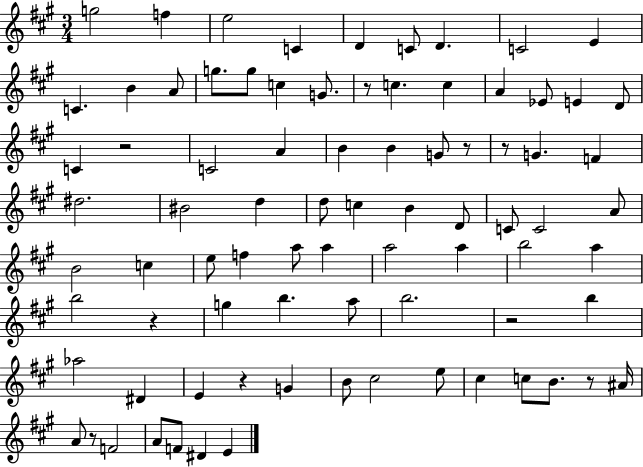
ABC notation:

X:1
T:
M:3/4
L:1/8
K:A
=g4 =f2 | e4 =C2 | D2 =C D3 | =C4 E2 |
=C3 B2 A | =g3/2 =g =c2 =G3/2 | z =c3 =c2 | A2 _E =E2 D |
=C2 z4 | =C4 A2 | B2 B2 =G z | z =G3 =F2 |
^d6 | ^B4 d2 | d =c2 B2 D | =C =C4 A |
B4 =c2 | e =f2 a a2 | a4 a2 | b4 a2 |
b4 z2 | =g2 b3 a | b6 | z4 b2 |
_a4 ^D2 | E2 z2 =G2 | B c4 e | c2 =c B3/2 z ^A/2 |
A z =F4 | A =F ^D2 E2 |]